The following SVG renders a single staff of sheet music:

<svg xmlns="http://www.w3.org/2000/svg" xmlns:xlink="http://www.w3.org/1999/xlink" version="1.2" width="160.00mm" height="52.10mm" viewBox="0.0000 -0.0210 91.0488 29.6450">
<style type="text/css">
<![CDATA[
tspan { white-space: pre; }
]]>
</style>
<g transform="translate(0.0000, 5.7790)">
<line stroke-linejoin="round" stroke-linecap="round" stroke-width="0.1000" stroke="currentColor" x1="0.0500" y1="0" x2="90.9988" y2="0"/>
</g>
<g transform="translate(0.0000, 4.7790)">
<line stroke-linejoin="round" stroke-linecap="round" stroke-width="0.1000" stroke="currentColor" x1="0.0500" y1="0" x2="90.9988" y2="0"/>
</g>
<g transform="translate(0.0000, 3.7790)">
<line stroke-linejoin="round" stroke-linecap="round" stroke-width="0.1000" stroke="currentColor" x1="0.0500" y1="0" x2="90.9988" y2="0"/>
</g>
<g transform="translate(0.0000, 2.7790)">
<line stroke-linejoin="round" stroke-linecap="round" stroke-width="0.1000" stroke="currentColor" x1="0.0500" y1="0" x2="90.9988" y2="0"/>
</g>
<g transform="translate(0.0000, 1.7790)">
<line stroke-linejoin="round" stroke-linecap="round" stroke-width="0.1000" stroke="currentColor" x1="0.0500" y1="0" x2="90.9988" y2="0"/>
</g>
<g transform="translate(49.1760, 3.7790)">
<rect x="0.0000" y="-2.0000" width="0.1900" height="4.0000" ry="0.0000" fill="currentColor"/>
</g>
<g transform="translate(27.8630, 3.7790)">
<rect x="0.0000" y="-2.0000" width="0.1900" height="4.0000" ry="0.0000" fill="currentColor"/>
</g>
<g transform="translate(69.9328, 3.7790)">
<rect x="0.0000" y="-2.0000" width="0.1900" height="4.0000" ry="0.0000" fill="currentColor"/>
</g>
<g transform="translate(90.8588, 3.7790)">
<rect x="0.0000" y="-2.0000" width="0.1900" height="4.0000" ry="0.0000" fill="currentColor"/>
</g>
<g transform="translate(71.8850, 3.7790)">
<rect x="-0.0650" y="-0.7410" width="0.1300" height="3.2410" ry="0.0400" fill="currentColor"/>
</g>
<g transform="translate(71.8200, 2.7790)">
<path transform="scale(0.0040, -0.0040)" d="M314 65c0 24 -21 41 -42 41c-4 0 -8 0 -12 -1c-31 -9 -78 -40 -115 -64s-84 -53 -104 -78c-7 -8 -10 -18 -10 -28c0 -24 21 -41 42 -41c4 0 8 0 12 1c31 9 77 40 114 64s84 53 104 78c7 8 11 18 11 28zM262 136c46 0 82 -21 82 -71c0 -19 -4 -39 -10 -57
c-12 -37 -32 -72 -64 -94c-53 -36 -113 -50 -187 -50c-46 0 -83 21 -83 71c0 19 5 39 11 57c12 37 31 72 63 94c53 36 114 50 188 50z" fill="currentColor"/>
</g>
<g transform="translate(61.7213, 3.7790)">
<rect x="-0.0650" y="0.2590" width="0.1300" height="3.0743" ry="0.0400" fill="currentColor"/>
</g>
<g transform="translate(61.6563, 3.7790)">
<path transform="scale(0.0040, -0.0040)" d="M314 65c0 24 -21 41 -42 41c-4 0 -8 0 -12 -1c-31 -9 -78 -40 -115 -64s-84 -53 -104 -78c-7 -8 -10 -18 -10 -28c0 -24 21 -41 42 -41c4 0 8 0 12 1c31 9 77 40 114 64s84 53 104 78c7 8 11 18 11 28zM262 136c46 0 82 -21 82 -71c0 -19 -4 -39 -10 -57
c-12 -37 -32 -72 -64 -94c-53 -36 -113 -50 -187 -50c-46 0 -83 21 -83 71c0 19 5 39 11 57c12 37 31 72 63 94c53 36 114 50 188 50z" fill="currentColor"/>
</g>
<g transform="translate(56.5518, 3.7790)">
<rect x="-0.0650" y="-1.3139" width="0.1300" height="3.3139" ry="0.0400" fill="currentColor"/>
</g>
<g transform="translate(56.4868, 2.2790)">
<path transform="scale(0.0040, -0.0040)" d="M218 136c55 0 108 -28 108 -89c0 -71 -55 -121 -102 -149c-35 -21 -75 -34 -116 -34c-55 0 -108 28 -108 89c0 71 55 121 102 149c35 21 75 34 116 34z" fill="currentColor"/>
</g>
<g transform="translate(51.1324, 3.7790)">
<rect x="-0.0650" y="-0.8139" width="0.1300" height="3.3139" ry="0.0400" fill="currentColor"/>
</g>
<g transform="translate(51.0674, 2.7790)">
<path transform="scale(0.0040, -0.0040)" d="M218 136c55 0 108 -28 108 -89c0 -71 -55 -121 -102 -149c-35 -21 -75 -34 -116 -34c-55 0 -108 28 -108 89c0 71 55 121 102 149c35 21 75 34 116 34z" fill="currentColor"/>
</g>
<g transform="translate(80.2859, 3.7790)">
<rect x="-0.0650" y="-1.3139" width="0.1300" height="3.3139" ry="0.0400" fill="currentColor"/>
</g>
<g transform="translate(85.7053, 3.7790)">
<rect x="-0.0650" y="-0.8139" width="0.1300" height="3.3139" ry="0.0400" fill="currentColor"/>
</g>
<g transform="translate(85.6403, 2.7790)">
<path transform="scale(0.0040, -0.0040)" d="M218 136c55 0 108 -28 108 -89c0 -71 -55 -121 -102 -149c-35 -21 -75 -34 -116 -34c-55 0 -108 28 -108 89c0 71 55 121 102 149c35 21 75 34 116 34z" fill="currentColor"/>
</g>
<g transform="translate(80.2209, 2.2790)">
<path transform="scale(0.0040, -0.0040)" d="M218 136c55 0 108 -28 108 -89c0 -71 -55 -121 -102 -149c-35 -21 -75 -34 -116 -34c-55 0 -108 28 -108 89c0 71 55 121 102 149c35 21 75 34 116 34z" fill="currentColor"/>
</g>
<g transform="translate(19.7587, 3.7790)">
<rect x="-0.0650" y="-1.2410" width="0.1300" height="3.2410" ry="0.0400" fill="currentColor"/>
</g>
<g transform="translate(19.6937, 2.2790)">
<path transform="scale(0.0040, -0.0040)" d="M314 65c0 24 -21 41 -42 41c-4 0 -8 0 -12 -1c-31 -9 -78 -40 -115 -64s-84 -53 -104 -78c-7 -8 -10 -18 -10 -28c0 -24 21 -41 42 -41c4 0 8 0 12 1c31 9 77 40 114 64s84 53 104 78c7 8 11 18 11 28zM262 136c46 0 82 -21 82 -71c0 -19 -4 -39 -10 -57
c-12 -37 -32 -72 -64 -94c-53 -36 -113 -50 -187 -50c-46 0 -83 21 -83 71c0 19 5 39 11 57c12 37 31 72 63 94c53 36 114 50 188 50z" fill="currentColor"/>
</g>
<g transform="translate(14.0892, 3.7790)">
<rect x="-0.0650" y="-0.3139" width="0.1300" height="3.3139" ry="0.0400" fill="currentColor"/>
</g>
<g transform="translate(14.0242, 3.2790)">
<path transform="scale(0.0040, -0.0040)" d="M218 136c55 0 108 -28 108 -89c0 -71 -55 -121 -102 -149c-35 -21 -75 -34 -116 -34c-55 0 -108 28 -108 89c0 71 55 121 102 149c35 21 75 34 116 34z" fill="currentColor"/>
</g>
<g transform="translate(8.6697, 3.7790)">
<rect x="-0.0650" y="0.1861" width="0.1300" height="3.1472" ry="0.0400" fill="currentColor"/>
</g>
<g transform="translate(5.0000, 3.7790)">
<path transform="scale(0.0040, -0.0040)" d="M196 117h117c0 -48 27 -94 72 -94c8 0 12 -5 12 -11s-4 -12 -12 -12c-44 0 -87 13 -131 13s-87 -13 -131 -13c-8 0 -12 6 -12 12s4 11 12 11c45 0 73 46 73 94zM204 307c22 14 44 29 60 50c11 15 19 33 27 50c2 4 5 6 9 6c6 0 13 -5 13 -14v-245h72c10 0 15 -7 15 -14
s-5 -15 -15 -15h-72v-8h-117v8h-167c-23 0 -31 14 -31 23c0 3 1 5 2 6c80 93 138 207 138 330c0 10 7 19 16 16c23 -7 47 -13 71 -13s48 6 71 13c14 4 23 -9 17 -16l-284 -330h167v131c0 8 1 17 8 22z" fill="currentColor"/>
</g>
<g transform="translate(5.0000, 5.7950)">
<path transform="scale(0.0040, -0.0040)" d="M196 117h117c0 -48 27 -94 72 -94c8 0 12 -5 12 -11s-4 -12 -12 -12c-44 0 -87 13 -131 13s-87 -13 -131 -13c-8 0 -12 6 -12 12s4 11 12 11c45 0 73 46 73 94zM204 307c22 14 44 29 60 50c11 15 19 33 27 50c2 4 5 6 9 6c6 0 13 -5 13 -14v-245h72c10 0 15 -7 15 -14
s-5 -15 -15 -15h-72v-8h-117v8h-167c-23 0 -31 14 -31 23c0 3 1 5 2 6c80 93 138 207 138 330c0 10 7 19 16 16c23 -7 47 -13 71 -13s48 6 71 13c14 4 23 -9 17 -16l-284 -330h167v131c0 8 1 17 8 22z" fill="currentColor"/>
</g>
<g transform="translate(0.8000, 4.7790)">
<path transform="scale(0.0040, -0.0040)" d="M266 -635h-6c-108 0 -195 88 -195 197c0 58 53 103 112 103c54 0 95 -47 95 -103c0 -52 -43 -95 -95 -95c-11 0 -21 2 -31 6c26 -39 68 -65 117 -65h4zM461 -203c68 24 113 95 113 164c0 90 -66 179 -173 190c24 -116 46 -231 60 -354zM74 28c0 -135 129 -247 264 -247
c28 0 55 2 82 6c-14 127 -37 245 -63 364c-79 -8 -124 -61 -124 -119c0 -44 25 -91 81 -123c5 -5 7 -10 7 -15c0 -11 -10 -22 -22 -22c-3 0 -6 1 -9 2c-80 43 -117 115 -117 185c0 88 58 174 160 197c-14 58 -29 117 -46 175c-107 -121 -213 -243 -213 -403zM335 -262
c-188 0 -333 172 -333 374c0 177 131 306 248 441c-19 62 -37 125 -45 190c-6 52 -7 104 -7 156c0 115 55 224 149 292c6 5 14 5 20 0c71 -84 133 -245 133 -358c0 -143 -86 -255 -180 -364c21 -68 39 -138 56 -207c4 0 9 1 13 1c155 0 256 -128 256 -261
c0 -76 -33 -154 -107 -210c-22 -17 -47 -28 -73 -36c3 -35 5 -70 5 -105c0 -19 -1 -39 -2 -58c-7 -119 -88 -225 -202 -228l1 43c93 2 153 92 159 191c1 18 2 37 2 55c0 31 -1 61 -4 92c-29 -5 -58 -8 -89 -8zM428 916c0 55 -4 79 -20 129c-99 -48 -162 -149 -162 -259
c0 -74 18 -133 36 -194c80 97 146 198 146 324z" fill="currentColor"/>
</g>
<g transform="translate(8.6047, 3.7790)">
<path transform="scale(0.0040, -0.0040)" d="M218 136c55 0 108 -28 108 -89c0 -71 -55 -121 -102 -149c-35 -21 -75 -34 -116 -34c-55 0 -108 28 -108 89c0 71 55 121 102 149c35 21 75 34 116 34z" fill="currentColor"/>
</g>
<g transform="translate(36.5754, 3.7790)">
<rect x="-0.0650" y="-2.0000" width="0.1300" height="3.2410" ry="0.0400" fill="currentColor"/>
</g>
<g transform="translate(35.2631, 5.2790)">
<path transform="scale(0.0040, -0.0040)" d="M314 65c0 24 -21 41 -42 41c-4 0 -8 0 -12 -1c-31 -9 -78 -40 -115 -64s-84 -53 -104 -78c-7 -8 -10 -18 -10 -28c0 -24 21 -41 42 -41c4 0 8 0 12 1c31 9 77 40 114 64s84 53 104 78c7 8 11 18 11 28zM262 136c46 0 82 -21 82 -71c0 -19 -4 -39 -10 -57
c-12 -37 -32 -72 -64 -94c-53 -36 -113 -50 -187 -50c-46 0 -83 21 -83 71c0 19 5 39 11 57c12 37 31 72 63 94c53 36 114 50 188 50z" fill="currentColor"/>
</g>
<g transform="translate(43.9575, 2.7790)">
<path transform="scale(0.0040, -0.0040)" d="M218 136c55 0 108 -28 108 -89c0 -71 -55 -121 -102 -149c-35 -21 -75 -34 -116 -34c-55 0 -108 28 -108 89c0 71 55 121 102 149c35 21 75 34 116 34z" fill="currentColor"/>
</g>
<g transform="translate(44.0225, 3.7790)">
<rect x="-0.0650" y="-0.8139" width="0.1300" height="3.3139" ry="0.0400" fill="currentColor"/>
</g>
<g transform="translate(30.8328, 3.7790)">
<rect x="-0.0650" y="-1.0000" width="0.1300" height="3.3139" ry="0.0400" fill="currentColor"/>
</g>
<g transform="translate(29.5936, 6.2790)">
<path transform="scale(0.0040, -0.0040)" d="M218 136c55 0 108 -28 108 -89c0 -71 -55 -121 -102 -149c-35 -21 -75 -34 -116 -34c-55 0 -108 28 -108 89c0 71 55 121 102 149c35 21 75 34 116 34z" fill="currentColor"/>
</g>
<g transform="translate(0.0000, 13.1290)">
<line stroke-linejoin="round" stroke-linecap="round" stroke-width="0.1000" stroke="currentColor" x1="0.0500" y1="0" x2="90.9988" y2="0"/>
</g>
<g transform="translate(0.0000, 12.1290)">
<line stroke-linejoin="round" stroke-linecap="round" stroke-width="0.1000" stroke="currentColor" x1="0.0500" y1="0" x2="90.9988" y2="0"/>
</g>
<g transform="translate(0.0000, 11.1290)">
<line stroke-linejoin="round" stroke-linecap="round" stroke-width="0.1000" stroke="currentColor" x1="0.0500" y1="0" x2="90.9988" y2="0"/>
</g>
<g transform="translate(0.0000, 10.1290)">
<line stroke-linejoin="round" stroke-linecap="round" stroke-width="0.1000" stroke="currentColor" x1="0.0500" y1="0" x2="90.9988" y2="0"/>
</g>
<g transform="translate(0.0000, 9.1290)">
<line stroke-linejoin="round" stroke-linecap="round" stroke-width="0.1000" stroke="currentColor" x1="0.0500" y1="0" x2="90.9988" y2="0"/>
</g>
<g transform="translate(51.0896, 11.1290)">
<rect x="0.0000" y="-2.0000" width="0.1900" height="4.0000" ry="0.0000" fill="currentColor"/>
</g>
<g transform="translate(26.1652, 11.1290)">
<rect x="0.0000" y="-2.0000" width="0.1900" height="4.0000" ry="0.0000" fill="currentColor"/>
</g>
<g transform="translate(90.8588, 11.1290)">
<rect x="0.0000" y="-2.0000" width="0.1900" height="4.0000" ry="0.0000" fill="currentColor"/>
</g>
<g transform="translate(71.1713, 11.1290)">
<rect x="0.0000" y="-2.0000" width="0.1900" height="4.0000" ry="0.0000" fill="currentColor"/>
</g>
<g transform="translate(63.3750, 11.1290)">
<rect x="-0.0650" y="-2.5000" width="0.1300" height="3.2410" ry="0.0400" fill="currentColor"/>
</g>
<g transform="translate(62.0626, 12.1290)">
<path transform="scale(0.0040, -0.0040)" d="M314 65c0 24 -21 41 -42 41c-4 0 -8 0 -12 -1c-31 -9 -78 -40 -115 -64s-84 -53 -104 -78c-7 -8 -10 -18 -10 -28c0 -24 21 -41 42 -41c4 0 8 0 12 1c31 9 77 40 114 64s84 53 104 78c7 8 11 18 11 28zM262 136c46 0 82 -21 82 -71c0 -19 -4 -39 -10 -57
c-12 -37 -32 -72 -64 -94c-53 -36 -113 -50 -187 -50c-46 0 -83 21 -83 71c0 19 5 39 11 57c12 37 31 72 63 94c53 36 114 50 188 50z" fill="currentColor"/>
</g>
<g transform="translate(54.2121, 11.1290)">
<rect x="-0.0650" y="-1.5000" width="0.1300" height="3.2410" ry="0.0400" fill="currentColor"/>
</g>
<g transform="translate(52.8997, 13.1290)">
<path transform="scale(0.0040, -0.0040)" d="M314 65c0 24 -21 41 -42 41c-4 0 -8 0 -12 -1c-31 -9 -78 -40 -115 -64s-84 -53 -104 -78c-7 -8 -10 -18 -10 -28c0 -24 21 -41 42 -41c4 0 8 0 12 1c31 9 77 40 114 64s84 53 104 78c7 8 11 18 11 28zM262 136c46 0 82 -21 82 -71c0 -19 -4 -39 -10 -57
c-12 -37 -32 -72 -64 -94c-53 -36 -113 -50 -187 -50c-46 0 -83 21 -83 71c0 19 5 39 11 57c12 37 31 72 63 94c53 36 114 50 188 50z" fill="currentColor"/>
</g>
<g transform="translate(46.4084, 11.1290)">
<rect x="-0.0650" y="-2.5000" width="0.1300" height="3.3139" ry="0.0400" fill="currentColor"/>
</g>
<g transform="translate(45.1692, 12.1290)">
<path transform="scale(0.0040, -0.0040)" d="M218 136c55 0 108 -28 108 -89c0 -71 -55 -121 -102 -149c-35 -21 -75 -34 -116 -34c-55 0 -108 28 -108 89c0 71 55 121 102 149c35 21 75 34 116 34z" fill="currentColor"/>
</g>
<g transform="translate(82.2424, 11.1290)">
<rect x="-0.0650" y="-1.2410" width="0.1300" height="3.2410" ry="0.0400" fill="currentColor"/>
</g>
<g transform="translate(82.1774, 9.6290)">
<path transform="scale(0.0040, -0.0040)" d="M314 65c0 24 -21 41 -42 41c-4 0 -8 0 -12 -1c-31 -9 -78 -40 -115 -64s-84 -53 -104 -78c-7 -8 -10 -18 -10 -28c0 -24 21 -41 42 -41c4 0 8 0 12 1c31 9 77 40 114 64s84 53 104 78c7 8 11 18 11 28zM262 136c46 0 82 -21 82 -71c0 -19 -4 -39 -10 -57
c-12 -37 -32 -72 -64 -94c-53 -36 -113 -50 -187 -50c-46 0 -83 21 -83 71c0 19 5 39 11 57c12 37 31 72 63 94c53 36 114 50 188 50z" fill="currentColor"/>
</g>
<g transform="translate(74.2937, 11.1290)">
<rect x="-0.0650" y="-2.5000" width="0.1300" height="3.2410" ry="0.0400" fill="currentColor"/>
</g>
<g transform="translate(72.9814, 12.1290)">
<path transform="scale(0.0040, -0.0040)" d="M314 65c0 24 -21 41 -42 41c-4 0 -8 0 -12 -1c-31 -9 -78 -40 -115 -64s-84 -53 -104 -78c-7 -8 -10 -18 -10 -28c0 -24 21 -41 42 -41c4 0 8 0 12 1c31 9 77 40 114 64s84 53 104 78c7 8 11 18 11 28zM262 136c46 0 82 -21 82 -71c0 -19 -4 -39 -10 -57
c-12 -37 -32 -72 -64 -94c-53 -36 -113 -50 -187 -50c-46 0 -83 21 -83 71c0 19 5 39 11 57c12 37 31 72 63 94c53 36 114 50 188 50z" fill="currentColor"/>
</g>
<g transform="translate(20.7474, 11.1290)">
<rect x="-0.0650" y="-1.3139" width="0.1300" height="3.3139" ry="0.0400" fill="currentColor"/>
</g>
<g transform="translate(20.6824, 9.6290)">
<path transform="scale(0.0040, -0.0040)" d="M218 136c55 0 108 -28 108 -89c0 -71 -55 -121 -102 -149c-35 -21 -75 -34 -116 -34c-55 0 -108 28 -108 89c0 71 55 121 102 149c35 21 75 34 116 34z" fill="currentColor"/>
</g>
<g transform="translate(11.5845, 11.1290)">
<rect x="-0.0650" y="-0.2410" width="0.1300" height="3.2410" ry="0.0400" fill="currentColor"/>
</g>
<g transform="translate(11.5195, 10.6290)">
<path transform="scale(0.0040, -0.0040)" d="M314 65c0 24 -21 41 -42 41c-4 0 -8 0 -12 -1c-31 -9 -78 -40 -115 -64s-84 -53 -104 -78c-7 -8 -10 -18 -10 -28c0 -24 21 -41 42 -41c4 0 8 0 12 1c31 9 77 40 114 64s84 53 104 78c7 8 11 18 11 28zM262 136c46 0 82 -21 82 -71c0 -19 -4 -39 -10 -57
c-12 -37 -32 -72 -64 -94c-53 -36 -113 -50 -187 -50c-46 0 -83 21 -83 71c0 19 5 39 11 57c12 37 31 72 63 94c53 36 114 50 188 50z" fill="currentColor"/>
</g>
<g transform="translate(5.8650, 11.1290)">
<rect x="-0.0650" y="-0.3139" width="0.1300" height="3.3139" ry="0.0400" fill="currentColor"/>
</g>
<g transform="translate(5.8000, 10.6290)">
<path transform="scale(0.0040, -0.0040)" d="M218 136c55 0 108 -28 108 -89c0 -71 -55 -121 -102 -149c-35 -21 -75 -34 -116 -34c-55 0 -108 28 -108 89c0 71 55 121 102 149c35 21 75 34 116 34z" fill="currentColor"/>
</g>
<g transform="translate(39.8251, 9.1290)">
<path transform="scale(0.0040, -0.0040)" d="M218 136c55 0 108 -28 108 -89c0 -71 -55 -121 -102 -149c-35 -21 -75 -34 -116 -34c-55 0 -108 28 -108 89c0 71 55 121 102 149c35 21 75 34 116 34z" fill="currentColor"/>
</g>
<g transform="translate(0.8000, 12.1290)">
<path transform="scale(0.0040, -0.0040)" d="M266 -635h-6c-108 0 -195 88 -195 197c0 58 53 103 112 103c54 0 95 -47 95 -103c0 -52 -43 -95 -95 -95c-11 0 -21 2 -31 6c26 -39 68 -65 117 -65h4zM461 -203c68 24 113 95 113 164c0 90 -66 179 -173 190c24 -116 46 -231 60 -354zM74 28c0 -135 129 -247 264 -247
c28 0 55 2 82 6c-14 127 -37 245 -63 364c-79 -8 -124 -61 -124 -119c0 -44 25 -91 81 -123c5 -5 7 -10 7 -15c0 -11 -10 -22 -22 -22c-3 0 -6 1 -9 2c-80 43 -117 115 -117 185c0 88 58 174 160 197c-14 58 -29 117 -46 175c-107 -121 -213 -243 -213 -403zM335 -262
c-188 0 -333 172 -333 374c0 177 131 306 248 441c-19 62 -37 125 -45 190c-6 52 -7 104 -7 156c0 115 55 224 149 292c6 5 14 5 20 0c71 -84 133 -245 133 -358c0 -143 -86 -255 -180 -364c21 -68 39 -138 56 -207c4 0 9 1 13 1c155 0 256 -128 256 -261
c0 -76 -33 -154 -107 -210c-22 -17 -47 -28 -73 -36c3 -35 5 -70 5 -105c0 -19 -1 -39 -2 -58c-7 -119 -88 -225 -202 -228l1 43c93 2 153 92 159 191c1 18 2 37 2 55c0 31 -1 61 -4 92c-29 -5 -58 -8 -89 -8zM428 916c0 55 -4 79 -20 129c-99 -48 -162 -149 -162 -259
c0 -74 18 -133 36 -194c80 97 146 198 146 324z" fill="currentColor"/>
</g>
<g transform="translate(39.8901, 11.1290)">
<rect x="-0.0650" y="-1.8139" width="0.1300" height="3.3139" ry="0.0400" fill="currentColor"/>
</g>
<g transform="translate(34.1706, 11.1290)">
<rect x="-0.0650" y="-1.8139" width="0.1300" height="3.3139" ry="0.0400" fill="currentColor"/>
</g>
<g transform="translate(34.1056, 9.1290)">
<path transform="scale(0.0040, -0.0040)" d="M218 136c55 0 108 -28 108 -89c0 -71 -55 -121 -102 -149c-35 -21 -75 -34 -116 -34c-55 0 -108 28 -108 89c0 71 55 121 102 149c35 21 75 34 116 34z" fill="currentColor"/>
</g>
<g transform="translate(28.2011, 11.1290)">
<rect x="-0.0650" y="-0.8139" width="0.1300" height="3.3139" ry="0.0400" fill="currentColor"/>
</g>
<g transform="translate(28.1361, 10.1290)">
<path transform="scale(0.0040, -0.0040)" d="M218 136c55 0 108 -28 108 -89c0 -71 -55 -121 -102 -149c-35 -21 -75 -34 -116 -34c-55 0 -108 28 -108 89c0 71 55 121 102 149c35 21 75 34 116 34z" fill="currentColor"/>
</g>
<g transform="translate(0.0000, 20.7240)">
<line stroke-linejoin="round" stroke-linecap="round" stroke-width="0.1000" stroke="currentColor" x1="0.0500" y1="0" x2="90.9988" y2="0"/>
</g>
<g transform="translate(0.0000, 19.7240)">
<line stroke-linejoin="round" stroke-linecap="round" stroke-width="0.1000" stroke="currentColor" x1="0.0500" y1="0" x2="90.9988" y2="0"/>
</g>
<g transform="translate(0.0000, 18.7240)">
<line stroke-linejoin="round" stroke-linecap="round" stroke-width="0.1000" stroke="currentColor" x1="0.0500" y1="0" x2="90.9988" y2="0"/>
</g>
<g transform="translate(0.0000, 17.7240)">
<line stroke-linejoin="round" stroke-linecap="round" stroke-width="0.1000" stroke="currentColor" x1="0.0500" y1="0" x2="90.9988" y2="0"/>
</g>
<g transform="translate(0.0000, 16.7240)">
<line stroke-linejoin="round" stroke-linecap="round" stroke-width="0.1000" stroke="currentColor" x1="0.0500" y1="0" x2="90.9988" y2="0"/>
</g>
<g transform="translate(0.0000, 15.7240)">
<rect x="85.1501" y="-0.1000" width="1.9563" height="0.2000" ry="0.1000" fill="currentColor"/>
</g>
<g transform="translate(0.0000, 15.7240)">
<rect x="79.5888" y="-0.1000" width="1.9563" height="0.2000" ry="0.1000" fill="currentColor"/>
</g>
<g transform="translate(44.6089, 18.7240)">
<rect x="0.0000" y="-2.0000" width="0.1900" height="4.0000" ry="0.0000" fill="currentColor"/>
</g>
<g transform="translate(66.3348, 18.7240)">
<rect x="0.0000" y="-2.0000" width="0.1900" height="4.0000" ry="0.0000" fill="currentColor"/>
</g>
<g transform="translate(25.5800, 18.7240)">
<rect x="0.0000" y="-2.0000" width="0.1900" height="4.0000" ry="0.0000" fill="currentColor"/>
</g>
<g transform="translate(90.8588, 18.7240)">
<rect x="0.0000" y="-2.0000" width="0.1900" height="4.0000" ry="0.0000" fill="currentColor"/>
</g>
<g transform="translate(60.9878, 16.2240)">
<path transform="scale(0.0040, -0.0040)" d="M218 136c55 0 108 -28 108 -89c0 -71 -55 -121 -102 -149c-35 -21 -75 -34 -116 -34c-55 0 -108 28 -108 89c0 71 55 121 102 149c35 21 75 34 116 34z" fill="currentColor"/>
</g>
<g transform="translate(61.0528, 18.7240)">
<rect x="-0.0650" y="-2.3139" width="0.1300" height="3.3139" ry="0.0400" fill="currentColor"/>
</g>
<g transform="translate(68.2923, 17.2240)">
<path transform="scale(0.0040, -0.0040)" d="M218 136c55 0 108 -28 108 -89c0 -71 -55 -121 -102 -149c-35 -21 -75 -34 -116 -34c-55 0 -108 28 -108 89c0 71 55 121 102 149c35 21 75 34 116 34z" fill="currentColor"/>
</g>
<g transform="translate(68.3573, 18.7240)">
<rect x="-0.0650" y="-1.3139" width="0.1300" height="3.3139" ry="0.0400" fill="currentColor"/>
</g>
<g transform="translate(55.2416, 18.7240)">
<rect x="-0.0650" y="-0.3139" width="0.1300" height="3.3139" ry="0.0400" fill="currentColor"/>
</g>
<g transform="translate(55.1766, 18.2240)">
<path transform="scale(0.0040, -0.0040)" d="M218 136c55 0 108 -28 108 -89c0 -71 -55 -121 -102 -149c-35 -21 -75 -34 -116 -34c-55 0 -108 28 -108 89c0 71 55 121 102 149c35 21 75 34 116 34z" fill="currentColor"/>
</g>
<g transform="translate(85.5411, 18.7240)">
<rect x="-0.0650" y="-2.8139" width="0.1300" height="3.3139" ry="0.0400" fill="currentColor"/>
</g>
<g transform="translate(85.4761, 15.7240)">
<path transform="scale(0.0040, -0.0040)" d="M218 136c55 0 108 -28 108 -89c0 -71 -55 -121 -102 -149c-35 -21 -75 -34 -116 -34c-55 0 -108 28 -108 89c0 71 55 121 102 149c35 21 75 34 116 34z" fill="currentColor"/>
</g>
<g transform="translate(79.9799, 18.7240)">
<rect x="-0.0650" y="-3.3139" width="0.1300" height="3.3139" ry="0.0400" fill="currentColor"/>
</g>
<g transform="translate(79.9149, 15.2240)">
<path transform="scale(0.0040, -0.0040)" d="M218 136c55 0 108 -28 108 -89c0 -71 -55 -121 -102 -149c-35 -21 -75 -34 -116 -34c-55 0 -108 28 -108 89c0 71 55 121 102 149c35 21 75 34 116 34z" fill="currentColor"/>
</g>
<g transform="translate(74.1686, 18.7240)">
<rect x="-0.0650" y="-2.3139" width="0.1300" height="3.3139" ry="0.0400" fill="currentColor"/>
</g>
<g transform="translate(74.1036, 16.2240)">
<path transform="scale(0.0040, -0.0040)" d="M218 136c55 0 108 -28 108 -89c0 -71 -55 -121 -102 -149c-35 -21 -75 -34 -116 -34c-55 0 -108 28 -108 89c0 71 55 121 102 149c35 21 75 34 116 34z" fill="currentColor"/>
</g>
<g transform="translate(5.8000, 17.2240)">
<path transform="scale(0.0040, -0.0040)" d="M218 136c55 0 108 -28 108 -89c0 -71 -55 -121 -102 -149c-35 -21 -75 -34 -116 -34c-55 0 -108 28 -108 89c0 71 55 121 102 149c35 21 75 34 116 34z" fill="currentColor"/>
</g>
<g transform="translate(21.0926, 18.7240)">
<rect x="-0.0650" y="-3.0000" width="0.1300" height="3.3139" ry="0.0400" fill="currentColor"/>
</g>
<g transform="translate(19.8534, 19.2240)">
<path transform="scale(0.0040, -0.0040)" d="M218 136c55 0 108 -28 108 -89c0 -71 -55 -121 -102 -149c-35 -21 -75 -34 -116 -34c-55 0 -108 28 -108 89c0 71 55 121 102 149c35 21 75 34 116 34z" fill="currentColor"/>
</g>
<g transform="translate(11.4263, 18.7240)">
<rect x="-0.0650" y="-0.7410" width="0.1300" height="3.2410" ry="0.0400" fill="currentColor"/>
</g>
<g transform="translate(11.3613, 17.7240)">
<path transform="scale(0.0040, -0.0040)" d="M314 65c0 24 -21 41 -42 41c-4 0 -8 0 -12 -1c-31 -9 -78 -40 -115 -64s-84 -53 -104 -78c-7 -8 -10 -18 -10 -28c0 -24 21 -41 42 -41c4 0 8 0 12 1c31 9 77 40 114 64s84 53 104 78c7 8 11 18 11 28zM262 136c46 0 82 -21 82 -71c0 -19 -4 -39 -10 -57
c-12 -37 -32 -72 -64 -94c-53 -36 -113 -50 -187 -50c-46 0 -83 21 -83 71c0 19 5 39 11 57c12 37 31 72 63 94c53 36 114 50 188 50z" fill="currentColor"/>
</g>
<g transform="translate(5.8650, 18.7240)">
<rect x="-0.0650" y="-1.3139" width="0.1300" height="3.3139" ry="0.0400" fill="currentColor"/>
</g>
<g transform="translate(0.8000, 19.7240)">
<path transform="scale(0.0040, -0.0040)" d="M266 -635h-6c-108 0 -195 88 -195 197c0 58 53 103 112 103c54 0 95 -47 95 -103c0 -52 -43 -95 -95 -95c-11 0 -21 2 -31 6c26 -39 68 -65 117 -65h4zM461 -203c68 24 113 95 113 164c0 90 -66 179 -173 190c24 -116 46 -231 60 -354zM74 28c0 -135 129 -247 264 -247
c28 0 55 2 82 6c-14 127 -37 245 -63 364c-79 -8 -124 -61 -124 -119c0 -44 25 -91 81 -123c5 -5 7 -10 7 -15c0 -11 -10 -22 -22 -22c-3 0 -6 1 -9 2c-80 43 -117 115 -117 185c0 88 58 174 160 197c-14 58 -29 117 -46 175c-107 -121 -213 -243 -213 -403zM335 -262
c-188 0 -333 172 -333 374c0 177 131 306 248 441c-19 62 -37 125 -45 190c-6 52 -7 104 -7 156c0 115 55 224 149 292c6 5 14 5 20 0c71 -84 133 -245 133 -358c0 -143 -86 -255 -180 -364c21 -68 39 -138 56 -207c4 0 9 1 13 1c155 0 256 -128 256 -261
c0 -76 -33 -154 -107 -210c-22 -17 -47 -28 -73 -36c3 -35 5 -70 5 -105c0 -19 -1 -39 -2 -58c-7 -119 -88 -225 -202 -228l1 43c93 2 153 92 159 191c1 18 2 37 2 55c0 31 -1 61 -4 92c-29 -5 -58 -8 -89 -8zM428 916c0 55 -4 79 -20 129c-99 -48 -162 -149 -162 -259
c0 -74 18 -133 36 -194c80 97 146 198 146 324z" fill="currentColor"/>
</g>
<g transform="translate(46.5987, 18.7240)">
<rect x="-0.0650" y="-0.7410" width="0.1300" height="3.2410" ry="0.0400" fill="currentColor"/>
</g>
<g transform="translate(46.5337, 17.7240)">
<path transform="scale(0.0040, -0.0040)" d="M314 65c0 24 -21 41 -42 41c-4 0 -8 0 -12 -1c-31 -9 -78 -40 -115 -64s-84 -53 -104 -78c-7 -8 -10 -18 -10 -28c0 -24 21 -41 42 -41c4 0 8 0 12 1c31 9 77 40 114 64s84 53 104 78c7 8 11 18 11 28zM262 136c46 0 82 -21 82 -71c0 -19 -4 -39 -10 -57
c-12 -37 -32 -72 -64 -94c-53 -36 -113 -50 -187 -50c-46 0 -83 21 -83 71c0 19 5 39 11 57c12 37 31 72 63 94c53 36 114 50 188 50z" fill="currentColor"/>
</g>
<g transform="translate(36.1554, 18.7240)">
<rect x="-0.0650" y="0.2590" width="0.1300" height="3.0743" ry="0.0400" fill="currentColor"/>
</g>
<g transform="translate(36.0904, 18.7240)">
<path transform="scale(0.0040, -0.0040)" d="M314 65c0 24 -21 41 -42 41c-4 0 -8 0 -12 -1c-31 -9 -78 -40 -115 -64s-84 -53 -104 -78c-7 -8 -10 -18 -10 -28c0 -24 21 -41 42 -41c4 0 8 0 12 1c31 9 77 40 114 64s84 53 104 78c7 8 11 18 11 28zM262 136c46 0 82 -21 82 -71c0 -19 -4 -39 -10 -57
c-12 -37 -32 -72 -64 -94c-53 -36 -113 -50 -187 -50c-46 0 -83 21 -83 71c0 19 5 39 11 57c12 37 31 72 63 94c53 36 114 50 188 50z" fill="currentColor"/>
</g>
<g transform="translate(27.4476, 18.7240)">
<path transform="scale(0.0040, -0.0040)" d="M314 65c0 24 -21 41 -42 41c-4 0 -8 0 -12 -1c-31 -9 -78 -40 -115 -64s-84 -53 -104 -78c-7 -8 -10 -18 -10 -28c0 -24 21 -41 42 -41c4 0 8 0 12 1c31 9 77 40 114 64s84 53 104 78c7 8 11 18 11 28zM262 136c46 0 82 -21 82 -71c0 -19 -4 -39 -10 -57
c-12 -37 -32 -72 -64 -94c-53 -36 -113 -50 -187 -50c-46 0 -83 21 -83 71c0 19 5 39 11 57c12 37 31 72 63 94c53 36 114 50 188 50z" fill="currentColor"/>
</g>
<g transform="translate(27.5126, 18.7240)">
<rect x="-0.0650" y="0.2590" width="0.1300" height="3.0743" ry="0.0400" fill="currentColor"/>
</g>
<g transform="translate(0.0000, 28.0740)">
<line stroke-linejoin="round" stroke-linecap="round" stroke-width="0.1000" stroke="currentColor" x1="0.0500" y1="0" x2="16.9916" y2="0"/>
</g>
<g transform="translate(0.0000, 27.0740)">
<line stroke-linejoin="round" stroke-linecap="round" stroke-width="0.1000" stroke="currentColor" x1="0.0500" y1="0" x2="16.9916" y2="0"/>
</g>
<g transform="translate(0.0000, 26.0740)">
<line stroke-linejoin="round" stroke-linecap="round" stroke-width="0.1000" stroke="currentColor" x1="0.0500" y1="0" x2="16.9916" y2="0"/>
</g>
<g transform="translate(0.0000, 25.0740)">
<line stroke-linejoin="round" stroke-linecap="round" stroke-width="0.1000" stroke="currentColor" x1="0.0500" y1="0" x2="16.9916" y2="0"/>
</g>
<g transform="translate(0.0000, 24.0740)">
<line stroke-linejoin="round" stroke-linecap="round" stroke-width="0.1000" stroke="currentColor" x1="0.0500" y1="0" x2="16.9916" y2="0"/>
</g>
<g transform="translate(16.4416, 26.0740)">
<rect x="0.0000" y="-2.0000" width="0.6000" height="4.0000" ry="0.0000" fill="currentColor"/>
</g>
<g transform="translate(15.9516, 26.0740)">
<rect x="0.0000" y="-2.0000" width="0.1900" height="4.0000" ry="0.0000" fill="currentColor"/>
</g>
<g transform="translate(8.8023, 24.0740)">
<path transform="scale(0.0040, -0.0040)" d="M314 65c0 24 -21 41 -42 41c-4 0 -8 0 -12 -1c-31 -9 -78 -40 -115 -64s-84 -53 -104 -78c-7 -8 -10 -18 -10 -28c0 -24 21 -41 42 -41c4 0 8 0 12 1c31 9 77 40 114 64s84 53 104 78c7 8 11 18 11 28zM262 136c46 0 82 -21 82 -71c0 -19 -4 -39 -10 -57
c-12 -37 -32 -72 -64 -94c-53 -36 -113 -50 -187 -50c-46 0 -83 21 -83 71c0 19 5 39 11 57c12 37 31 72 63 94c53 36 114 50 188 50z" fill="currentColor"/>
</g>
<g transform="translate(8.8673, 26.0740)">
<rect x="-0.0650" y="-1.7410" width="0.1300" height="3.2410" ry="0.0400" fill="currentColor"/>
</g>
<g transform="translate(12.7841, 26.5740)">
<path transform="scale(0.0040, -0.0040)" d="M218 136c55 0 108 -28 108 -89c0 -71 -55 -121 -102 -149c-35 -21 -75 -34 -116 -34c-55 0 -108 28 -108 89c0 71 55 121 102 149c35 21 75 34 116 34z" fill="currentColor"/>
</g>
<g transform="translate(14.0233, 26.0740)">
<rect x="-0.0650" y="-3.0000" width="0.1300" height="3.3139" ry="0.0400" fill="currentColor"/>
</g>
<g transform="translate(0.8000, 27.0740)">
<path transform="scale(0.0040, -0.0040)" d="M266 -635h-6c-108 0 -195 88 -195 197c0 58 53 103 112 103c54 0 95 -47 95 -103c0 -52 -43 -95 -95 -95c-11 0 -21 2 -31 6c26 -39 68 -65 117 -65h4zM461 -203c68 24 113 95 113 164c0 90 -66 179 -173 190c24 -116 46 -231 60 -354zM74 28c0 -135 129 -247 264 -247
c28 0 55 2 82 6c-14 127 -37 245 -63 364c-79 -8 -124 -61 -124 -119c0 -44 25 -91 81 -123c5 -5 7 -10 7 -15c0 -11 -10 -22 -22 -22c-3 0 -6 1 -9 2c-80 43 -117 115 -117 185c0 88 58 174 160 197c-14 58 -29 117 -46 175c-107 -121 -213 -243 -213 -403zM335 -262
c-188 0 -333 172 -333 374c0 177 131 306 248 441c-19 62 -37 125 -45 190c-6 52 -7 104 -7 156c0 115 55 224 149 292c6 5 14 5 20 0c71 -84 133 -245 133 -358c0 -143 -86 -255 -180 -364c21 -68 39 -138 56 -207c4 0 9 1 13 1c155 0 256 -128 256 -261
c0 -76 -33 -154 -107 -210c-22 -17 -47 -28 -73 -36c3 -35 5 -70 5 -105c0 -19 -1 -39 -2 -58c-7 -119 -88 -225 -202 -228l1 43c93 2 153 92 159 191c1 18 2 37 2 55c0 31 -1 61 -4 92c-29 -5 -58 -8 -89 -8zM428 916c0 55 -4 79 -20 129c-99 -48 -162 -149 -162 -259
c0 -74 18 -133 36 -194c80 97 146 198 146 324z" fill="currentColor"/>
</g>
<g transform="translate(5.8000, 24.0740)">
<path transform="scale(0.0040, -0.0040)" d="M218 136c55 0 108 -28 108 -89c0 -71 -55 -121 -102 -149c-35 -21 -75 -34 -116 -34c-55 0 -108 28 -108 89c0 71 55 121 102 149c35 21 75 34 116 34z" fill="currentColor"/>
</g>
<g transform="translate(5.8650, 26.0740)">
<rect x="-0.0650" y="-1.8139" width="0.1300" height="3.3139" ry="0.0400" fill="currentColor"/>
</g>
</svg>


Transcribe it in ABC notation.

X:1
T:
M:4/4
L:1/8
K:C
B2 c2 e4 | D2 F4 d2 | d2 e2 B4 | d4 e2 d2 |
c2 c4 e2 | d2 f2 f2 G2 | E4 G4 | G4 e4 |
e2 d4 A2 | B4 B4 | d4 c2 g2 | e2 g2 b2 a2 |
f2 f4 A2 |]